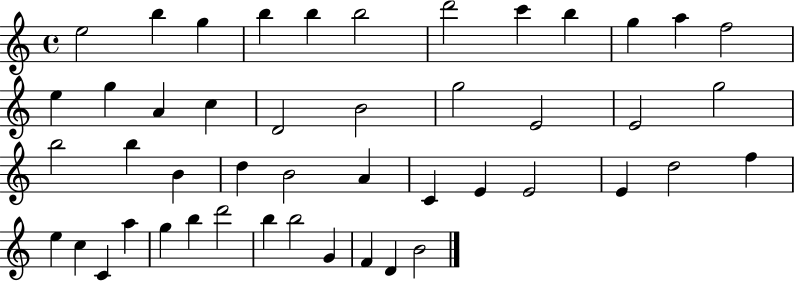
{
  \clef treble
  \time 4/4
  \defaultTimeSignature
  \key c \major
  e''2 b''4 g''4 | b''4 b''4 b''2 | d'''2 c'''4 b''4 | g''4 a''4 f''2 | \break e''4 g''4 a'4 c''4 | d'2 b'2 | g''2 e'2 | e'2 g''2 | \break b''2 b''4 b'4 | d''4 b'2 a'4 | c'4 e'4 e'2 | e'4 d''2 f''4 | \break e''4 c''4 c'4 a''4 | g''4 b''4 d'''2 | b''4 b''2 g'4 | f'4 d'4 b'2 | \break \bar "|."
}